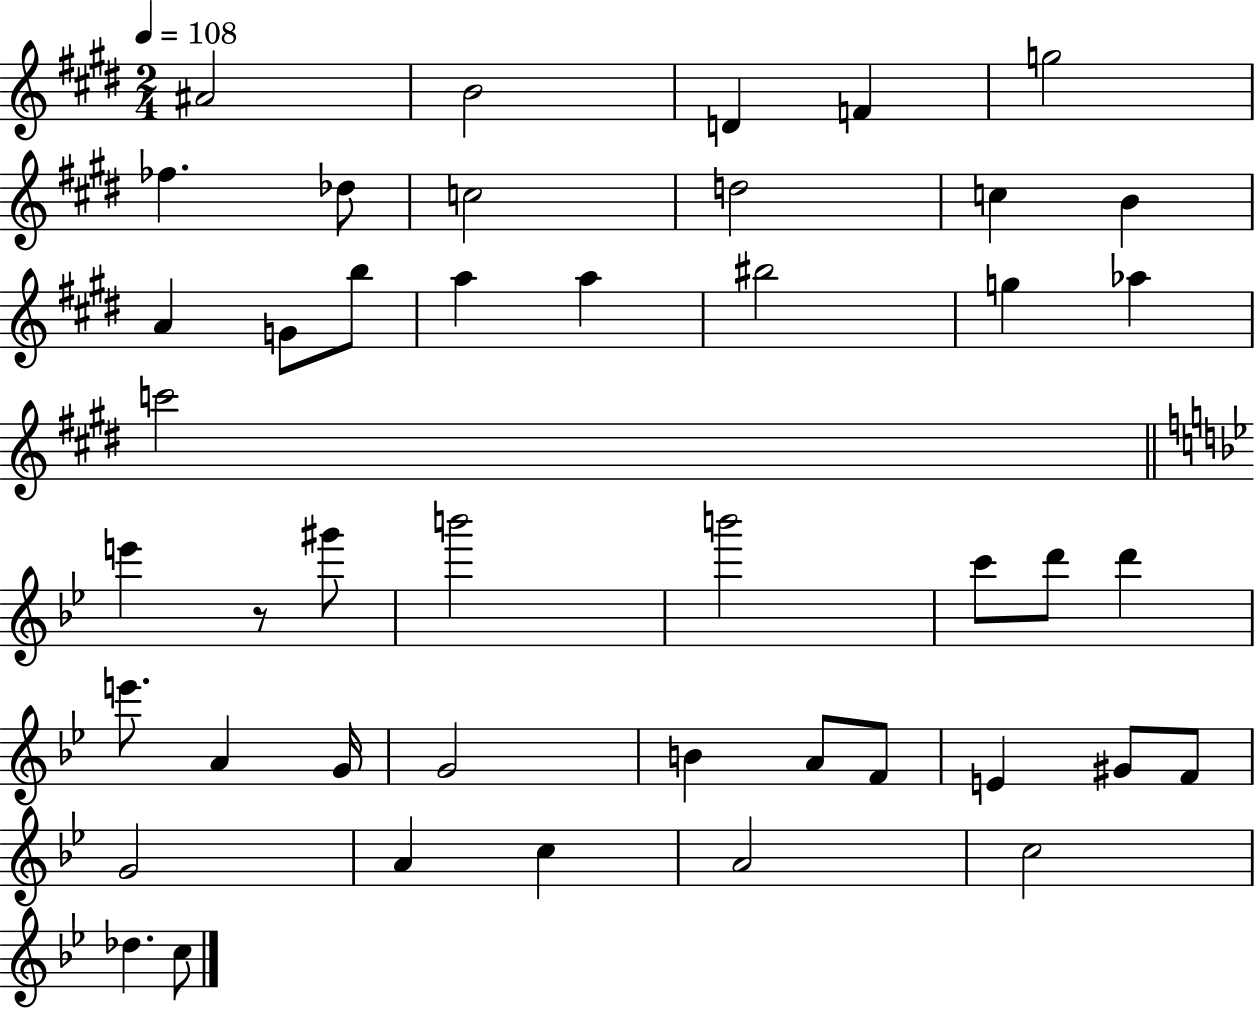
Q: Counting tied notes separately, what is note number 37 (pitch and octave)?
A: F4